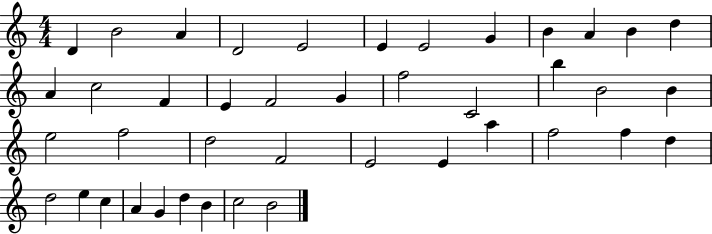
D4/q B4/h A4/q D4/h E4/h E4/q E4/h G4/q B4/q A4/q B4/q D5/q A4/q C5/h F4/q E4/q F4/h G4/q F5/h C4/h B5/q B4/h B4/q E5/h F5/h D5/h F4/h E4/h E4/q A5/q F5/h F5/q D5/q D5/h E5/q C5/q A4/q G4/q D5/q B4/q C5/h B4/h